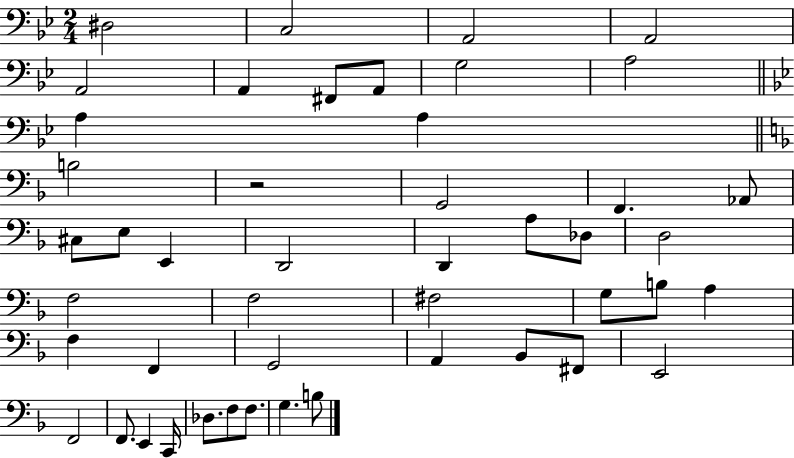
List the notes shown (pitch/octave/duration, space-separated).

D#3/h C3/h A2/h A2/h A2/h A2/q F#2/e A2/e G3/h A3/h A3/q A3/q B3/h R/h G2/h F2/q. Ab2/e C#3/e E3/e E2/q D2/h D2/q A3/e Db3/e D3/h F3/h F3/h F#3/h G3/e B3/e A3/q F3/q F2/q G2/h A2/q Bb2/e F#2/e E2/h F2/h F2/e. E2/q C2/s Db3/e. F3/e F3/e. G3/q. B3/e